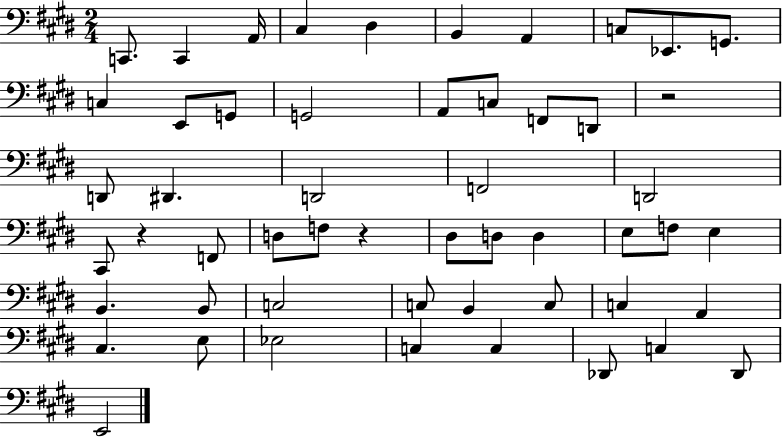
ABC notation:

X:1
T:
M:2/4
L:1/8
K:E clef=bass
=C,,3/2 =C,,2 A,,/2 | C,2 D,2 | B,,2 A,,2 | =C, _E,,3/2 =G,,3/2 |
=C,2 E,, =G,, | =G,,4 | A,, =C, =F,, =D,, | z4 |
=D,, ^D,,3 | =D,,4 | =F,,4 | =D,,4 |
C,, z2 =F,, | =D, =F, z2 | D, =D, =D,2 | E, =F, E,2 |
B,,3 B,, | =C,4 | =C, B,,2 =C, | =C,2 A,,2 |
C,3 E, | _E,4 | =C,2 =C,2 | _D,, =C,2 _D,, |
E,,4 |]